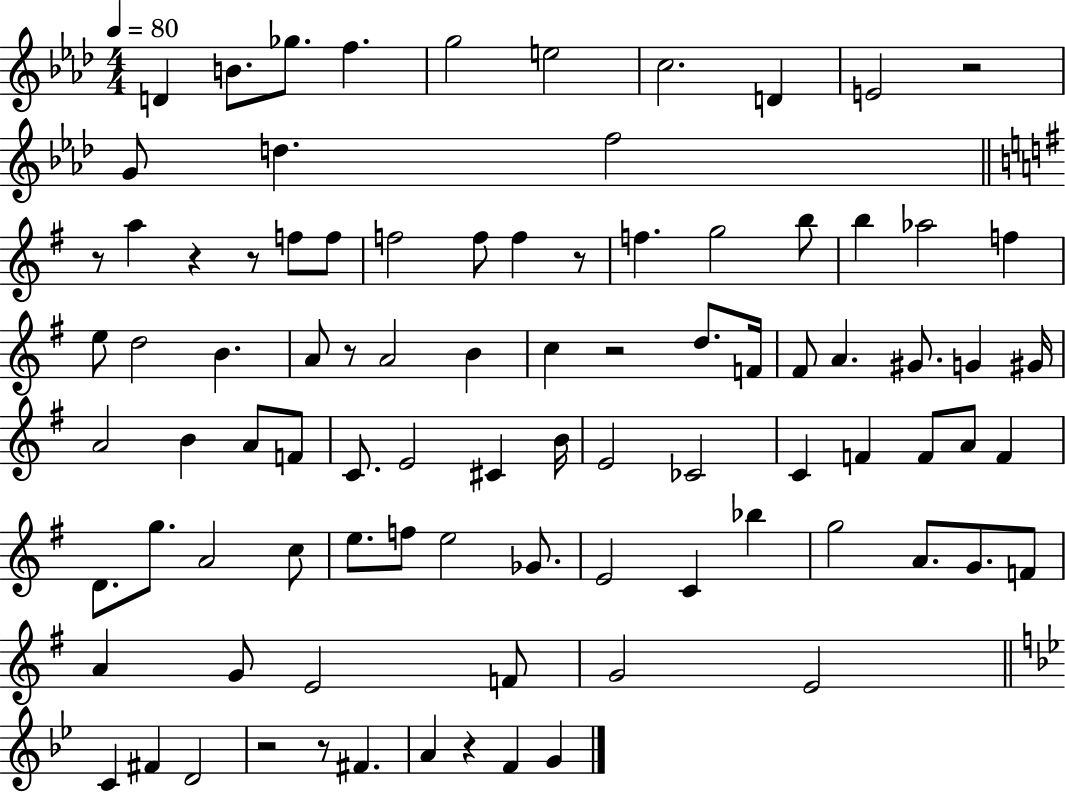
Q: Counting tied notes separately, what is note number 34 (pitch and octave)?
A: F#4